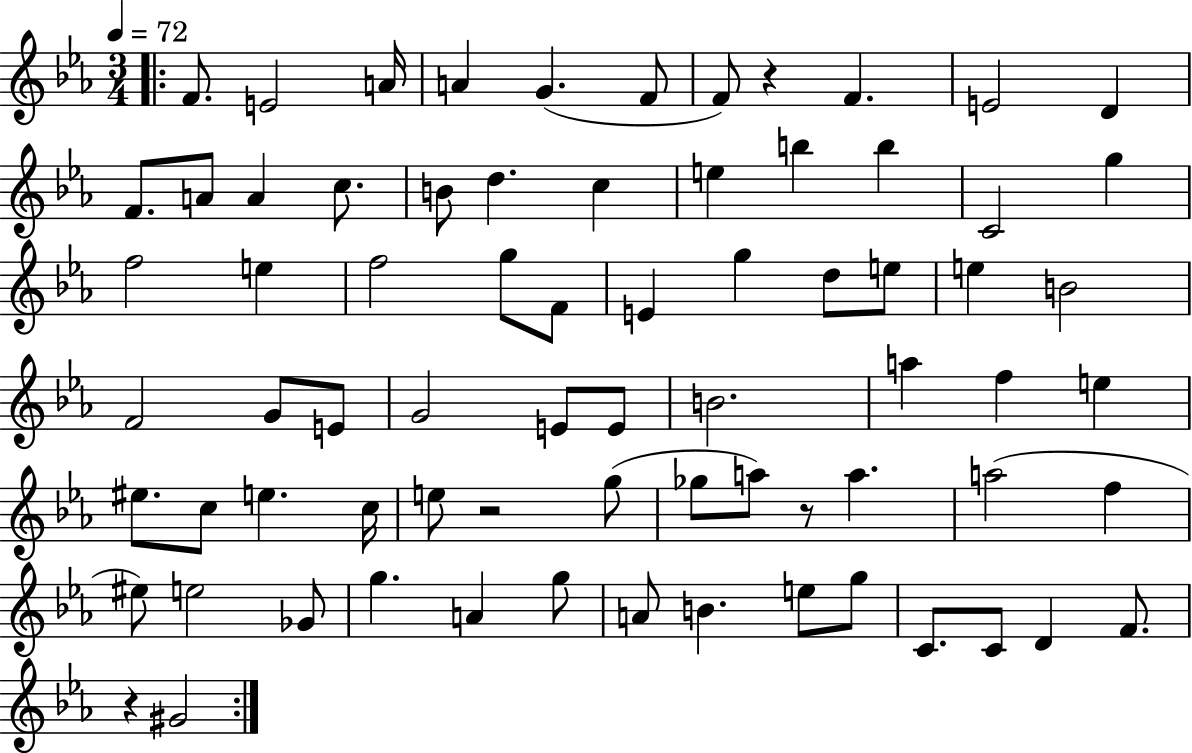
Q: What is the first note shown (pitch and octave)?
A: F4